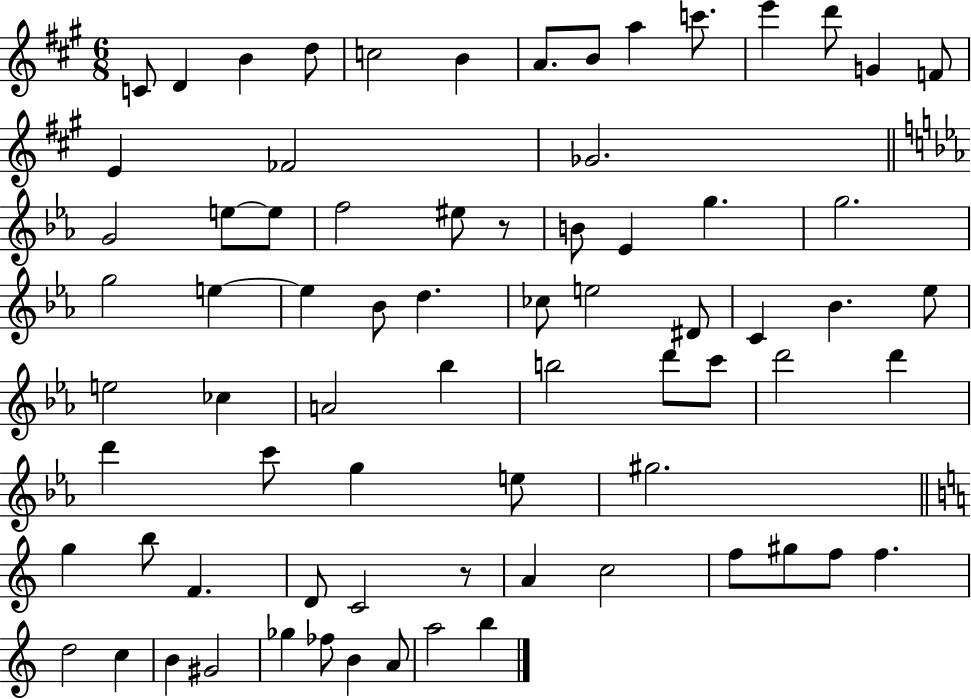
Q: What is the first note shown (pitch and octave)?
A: C4